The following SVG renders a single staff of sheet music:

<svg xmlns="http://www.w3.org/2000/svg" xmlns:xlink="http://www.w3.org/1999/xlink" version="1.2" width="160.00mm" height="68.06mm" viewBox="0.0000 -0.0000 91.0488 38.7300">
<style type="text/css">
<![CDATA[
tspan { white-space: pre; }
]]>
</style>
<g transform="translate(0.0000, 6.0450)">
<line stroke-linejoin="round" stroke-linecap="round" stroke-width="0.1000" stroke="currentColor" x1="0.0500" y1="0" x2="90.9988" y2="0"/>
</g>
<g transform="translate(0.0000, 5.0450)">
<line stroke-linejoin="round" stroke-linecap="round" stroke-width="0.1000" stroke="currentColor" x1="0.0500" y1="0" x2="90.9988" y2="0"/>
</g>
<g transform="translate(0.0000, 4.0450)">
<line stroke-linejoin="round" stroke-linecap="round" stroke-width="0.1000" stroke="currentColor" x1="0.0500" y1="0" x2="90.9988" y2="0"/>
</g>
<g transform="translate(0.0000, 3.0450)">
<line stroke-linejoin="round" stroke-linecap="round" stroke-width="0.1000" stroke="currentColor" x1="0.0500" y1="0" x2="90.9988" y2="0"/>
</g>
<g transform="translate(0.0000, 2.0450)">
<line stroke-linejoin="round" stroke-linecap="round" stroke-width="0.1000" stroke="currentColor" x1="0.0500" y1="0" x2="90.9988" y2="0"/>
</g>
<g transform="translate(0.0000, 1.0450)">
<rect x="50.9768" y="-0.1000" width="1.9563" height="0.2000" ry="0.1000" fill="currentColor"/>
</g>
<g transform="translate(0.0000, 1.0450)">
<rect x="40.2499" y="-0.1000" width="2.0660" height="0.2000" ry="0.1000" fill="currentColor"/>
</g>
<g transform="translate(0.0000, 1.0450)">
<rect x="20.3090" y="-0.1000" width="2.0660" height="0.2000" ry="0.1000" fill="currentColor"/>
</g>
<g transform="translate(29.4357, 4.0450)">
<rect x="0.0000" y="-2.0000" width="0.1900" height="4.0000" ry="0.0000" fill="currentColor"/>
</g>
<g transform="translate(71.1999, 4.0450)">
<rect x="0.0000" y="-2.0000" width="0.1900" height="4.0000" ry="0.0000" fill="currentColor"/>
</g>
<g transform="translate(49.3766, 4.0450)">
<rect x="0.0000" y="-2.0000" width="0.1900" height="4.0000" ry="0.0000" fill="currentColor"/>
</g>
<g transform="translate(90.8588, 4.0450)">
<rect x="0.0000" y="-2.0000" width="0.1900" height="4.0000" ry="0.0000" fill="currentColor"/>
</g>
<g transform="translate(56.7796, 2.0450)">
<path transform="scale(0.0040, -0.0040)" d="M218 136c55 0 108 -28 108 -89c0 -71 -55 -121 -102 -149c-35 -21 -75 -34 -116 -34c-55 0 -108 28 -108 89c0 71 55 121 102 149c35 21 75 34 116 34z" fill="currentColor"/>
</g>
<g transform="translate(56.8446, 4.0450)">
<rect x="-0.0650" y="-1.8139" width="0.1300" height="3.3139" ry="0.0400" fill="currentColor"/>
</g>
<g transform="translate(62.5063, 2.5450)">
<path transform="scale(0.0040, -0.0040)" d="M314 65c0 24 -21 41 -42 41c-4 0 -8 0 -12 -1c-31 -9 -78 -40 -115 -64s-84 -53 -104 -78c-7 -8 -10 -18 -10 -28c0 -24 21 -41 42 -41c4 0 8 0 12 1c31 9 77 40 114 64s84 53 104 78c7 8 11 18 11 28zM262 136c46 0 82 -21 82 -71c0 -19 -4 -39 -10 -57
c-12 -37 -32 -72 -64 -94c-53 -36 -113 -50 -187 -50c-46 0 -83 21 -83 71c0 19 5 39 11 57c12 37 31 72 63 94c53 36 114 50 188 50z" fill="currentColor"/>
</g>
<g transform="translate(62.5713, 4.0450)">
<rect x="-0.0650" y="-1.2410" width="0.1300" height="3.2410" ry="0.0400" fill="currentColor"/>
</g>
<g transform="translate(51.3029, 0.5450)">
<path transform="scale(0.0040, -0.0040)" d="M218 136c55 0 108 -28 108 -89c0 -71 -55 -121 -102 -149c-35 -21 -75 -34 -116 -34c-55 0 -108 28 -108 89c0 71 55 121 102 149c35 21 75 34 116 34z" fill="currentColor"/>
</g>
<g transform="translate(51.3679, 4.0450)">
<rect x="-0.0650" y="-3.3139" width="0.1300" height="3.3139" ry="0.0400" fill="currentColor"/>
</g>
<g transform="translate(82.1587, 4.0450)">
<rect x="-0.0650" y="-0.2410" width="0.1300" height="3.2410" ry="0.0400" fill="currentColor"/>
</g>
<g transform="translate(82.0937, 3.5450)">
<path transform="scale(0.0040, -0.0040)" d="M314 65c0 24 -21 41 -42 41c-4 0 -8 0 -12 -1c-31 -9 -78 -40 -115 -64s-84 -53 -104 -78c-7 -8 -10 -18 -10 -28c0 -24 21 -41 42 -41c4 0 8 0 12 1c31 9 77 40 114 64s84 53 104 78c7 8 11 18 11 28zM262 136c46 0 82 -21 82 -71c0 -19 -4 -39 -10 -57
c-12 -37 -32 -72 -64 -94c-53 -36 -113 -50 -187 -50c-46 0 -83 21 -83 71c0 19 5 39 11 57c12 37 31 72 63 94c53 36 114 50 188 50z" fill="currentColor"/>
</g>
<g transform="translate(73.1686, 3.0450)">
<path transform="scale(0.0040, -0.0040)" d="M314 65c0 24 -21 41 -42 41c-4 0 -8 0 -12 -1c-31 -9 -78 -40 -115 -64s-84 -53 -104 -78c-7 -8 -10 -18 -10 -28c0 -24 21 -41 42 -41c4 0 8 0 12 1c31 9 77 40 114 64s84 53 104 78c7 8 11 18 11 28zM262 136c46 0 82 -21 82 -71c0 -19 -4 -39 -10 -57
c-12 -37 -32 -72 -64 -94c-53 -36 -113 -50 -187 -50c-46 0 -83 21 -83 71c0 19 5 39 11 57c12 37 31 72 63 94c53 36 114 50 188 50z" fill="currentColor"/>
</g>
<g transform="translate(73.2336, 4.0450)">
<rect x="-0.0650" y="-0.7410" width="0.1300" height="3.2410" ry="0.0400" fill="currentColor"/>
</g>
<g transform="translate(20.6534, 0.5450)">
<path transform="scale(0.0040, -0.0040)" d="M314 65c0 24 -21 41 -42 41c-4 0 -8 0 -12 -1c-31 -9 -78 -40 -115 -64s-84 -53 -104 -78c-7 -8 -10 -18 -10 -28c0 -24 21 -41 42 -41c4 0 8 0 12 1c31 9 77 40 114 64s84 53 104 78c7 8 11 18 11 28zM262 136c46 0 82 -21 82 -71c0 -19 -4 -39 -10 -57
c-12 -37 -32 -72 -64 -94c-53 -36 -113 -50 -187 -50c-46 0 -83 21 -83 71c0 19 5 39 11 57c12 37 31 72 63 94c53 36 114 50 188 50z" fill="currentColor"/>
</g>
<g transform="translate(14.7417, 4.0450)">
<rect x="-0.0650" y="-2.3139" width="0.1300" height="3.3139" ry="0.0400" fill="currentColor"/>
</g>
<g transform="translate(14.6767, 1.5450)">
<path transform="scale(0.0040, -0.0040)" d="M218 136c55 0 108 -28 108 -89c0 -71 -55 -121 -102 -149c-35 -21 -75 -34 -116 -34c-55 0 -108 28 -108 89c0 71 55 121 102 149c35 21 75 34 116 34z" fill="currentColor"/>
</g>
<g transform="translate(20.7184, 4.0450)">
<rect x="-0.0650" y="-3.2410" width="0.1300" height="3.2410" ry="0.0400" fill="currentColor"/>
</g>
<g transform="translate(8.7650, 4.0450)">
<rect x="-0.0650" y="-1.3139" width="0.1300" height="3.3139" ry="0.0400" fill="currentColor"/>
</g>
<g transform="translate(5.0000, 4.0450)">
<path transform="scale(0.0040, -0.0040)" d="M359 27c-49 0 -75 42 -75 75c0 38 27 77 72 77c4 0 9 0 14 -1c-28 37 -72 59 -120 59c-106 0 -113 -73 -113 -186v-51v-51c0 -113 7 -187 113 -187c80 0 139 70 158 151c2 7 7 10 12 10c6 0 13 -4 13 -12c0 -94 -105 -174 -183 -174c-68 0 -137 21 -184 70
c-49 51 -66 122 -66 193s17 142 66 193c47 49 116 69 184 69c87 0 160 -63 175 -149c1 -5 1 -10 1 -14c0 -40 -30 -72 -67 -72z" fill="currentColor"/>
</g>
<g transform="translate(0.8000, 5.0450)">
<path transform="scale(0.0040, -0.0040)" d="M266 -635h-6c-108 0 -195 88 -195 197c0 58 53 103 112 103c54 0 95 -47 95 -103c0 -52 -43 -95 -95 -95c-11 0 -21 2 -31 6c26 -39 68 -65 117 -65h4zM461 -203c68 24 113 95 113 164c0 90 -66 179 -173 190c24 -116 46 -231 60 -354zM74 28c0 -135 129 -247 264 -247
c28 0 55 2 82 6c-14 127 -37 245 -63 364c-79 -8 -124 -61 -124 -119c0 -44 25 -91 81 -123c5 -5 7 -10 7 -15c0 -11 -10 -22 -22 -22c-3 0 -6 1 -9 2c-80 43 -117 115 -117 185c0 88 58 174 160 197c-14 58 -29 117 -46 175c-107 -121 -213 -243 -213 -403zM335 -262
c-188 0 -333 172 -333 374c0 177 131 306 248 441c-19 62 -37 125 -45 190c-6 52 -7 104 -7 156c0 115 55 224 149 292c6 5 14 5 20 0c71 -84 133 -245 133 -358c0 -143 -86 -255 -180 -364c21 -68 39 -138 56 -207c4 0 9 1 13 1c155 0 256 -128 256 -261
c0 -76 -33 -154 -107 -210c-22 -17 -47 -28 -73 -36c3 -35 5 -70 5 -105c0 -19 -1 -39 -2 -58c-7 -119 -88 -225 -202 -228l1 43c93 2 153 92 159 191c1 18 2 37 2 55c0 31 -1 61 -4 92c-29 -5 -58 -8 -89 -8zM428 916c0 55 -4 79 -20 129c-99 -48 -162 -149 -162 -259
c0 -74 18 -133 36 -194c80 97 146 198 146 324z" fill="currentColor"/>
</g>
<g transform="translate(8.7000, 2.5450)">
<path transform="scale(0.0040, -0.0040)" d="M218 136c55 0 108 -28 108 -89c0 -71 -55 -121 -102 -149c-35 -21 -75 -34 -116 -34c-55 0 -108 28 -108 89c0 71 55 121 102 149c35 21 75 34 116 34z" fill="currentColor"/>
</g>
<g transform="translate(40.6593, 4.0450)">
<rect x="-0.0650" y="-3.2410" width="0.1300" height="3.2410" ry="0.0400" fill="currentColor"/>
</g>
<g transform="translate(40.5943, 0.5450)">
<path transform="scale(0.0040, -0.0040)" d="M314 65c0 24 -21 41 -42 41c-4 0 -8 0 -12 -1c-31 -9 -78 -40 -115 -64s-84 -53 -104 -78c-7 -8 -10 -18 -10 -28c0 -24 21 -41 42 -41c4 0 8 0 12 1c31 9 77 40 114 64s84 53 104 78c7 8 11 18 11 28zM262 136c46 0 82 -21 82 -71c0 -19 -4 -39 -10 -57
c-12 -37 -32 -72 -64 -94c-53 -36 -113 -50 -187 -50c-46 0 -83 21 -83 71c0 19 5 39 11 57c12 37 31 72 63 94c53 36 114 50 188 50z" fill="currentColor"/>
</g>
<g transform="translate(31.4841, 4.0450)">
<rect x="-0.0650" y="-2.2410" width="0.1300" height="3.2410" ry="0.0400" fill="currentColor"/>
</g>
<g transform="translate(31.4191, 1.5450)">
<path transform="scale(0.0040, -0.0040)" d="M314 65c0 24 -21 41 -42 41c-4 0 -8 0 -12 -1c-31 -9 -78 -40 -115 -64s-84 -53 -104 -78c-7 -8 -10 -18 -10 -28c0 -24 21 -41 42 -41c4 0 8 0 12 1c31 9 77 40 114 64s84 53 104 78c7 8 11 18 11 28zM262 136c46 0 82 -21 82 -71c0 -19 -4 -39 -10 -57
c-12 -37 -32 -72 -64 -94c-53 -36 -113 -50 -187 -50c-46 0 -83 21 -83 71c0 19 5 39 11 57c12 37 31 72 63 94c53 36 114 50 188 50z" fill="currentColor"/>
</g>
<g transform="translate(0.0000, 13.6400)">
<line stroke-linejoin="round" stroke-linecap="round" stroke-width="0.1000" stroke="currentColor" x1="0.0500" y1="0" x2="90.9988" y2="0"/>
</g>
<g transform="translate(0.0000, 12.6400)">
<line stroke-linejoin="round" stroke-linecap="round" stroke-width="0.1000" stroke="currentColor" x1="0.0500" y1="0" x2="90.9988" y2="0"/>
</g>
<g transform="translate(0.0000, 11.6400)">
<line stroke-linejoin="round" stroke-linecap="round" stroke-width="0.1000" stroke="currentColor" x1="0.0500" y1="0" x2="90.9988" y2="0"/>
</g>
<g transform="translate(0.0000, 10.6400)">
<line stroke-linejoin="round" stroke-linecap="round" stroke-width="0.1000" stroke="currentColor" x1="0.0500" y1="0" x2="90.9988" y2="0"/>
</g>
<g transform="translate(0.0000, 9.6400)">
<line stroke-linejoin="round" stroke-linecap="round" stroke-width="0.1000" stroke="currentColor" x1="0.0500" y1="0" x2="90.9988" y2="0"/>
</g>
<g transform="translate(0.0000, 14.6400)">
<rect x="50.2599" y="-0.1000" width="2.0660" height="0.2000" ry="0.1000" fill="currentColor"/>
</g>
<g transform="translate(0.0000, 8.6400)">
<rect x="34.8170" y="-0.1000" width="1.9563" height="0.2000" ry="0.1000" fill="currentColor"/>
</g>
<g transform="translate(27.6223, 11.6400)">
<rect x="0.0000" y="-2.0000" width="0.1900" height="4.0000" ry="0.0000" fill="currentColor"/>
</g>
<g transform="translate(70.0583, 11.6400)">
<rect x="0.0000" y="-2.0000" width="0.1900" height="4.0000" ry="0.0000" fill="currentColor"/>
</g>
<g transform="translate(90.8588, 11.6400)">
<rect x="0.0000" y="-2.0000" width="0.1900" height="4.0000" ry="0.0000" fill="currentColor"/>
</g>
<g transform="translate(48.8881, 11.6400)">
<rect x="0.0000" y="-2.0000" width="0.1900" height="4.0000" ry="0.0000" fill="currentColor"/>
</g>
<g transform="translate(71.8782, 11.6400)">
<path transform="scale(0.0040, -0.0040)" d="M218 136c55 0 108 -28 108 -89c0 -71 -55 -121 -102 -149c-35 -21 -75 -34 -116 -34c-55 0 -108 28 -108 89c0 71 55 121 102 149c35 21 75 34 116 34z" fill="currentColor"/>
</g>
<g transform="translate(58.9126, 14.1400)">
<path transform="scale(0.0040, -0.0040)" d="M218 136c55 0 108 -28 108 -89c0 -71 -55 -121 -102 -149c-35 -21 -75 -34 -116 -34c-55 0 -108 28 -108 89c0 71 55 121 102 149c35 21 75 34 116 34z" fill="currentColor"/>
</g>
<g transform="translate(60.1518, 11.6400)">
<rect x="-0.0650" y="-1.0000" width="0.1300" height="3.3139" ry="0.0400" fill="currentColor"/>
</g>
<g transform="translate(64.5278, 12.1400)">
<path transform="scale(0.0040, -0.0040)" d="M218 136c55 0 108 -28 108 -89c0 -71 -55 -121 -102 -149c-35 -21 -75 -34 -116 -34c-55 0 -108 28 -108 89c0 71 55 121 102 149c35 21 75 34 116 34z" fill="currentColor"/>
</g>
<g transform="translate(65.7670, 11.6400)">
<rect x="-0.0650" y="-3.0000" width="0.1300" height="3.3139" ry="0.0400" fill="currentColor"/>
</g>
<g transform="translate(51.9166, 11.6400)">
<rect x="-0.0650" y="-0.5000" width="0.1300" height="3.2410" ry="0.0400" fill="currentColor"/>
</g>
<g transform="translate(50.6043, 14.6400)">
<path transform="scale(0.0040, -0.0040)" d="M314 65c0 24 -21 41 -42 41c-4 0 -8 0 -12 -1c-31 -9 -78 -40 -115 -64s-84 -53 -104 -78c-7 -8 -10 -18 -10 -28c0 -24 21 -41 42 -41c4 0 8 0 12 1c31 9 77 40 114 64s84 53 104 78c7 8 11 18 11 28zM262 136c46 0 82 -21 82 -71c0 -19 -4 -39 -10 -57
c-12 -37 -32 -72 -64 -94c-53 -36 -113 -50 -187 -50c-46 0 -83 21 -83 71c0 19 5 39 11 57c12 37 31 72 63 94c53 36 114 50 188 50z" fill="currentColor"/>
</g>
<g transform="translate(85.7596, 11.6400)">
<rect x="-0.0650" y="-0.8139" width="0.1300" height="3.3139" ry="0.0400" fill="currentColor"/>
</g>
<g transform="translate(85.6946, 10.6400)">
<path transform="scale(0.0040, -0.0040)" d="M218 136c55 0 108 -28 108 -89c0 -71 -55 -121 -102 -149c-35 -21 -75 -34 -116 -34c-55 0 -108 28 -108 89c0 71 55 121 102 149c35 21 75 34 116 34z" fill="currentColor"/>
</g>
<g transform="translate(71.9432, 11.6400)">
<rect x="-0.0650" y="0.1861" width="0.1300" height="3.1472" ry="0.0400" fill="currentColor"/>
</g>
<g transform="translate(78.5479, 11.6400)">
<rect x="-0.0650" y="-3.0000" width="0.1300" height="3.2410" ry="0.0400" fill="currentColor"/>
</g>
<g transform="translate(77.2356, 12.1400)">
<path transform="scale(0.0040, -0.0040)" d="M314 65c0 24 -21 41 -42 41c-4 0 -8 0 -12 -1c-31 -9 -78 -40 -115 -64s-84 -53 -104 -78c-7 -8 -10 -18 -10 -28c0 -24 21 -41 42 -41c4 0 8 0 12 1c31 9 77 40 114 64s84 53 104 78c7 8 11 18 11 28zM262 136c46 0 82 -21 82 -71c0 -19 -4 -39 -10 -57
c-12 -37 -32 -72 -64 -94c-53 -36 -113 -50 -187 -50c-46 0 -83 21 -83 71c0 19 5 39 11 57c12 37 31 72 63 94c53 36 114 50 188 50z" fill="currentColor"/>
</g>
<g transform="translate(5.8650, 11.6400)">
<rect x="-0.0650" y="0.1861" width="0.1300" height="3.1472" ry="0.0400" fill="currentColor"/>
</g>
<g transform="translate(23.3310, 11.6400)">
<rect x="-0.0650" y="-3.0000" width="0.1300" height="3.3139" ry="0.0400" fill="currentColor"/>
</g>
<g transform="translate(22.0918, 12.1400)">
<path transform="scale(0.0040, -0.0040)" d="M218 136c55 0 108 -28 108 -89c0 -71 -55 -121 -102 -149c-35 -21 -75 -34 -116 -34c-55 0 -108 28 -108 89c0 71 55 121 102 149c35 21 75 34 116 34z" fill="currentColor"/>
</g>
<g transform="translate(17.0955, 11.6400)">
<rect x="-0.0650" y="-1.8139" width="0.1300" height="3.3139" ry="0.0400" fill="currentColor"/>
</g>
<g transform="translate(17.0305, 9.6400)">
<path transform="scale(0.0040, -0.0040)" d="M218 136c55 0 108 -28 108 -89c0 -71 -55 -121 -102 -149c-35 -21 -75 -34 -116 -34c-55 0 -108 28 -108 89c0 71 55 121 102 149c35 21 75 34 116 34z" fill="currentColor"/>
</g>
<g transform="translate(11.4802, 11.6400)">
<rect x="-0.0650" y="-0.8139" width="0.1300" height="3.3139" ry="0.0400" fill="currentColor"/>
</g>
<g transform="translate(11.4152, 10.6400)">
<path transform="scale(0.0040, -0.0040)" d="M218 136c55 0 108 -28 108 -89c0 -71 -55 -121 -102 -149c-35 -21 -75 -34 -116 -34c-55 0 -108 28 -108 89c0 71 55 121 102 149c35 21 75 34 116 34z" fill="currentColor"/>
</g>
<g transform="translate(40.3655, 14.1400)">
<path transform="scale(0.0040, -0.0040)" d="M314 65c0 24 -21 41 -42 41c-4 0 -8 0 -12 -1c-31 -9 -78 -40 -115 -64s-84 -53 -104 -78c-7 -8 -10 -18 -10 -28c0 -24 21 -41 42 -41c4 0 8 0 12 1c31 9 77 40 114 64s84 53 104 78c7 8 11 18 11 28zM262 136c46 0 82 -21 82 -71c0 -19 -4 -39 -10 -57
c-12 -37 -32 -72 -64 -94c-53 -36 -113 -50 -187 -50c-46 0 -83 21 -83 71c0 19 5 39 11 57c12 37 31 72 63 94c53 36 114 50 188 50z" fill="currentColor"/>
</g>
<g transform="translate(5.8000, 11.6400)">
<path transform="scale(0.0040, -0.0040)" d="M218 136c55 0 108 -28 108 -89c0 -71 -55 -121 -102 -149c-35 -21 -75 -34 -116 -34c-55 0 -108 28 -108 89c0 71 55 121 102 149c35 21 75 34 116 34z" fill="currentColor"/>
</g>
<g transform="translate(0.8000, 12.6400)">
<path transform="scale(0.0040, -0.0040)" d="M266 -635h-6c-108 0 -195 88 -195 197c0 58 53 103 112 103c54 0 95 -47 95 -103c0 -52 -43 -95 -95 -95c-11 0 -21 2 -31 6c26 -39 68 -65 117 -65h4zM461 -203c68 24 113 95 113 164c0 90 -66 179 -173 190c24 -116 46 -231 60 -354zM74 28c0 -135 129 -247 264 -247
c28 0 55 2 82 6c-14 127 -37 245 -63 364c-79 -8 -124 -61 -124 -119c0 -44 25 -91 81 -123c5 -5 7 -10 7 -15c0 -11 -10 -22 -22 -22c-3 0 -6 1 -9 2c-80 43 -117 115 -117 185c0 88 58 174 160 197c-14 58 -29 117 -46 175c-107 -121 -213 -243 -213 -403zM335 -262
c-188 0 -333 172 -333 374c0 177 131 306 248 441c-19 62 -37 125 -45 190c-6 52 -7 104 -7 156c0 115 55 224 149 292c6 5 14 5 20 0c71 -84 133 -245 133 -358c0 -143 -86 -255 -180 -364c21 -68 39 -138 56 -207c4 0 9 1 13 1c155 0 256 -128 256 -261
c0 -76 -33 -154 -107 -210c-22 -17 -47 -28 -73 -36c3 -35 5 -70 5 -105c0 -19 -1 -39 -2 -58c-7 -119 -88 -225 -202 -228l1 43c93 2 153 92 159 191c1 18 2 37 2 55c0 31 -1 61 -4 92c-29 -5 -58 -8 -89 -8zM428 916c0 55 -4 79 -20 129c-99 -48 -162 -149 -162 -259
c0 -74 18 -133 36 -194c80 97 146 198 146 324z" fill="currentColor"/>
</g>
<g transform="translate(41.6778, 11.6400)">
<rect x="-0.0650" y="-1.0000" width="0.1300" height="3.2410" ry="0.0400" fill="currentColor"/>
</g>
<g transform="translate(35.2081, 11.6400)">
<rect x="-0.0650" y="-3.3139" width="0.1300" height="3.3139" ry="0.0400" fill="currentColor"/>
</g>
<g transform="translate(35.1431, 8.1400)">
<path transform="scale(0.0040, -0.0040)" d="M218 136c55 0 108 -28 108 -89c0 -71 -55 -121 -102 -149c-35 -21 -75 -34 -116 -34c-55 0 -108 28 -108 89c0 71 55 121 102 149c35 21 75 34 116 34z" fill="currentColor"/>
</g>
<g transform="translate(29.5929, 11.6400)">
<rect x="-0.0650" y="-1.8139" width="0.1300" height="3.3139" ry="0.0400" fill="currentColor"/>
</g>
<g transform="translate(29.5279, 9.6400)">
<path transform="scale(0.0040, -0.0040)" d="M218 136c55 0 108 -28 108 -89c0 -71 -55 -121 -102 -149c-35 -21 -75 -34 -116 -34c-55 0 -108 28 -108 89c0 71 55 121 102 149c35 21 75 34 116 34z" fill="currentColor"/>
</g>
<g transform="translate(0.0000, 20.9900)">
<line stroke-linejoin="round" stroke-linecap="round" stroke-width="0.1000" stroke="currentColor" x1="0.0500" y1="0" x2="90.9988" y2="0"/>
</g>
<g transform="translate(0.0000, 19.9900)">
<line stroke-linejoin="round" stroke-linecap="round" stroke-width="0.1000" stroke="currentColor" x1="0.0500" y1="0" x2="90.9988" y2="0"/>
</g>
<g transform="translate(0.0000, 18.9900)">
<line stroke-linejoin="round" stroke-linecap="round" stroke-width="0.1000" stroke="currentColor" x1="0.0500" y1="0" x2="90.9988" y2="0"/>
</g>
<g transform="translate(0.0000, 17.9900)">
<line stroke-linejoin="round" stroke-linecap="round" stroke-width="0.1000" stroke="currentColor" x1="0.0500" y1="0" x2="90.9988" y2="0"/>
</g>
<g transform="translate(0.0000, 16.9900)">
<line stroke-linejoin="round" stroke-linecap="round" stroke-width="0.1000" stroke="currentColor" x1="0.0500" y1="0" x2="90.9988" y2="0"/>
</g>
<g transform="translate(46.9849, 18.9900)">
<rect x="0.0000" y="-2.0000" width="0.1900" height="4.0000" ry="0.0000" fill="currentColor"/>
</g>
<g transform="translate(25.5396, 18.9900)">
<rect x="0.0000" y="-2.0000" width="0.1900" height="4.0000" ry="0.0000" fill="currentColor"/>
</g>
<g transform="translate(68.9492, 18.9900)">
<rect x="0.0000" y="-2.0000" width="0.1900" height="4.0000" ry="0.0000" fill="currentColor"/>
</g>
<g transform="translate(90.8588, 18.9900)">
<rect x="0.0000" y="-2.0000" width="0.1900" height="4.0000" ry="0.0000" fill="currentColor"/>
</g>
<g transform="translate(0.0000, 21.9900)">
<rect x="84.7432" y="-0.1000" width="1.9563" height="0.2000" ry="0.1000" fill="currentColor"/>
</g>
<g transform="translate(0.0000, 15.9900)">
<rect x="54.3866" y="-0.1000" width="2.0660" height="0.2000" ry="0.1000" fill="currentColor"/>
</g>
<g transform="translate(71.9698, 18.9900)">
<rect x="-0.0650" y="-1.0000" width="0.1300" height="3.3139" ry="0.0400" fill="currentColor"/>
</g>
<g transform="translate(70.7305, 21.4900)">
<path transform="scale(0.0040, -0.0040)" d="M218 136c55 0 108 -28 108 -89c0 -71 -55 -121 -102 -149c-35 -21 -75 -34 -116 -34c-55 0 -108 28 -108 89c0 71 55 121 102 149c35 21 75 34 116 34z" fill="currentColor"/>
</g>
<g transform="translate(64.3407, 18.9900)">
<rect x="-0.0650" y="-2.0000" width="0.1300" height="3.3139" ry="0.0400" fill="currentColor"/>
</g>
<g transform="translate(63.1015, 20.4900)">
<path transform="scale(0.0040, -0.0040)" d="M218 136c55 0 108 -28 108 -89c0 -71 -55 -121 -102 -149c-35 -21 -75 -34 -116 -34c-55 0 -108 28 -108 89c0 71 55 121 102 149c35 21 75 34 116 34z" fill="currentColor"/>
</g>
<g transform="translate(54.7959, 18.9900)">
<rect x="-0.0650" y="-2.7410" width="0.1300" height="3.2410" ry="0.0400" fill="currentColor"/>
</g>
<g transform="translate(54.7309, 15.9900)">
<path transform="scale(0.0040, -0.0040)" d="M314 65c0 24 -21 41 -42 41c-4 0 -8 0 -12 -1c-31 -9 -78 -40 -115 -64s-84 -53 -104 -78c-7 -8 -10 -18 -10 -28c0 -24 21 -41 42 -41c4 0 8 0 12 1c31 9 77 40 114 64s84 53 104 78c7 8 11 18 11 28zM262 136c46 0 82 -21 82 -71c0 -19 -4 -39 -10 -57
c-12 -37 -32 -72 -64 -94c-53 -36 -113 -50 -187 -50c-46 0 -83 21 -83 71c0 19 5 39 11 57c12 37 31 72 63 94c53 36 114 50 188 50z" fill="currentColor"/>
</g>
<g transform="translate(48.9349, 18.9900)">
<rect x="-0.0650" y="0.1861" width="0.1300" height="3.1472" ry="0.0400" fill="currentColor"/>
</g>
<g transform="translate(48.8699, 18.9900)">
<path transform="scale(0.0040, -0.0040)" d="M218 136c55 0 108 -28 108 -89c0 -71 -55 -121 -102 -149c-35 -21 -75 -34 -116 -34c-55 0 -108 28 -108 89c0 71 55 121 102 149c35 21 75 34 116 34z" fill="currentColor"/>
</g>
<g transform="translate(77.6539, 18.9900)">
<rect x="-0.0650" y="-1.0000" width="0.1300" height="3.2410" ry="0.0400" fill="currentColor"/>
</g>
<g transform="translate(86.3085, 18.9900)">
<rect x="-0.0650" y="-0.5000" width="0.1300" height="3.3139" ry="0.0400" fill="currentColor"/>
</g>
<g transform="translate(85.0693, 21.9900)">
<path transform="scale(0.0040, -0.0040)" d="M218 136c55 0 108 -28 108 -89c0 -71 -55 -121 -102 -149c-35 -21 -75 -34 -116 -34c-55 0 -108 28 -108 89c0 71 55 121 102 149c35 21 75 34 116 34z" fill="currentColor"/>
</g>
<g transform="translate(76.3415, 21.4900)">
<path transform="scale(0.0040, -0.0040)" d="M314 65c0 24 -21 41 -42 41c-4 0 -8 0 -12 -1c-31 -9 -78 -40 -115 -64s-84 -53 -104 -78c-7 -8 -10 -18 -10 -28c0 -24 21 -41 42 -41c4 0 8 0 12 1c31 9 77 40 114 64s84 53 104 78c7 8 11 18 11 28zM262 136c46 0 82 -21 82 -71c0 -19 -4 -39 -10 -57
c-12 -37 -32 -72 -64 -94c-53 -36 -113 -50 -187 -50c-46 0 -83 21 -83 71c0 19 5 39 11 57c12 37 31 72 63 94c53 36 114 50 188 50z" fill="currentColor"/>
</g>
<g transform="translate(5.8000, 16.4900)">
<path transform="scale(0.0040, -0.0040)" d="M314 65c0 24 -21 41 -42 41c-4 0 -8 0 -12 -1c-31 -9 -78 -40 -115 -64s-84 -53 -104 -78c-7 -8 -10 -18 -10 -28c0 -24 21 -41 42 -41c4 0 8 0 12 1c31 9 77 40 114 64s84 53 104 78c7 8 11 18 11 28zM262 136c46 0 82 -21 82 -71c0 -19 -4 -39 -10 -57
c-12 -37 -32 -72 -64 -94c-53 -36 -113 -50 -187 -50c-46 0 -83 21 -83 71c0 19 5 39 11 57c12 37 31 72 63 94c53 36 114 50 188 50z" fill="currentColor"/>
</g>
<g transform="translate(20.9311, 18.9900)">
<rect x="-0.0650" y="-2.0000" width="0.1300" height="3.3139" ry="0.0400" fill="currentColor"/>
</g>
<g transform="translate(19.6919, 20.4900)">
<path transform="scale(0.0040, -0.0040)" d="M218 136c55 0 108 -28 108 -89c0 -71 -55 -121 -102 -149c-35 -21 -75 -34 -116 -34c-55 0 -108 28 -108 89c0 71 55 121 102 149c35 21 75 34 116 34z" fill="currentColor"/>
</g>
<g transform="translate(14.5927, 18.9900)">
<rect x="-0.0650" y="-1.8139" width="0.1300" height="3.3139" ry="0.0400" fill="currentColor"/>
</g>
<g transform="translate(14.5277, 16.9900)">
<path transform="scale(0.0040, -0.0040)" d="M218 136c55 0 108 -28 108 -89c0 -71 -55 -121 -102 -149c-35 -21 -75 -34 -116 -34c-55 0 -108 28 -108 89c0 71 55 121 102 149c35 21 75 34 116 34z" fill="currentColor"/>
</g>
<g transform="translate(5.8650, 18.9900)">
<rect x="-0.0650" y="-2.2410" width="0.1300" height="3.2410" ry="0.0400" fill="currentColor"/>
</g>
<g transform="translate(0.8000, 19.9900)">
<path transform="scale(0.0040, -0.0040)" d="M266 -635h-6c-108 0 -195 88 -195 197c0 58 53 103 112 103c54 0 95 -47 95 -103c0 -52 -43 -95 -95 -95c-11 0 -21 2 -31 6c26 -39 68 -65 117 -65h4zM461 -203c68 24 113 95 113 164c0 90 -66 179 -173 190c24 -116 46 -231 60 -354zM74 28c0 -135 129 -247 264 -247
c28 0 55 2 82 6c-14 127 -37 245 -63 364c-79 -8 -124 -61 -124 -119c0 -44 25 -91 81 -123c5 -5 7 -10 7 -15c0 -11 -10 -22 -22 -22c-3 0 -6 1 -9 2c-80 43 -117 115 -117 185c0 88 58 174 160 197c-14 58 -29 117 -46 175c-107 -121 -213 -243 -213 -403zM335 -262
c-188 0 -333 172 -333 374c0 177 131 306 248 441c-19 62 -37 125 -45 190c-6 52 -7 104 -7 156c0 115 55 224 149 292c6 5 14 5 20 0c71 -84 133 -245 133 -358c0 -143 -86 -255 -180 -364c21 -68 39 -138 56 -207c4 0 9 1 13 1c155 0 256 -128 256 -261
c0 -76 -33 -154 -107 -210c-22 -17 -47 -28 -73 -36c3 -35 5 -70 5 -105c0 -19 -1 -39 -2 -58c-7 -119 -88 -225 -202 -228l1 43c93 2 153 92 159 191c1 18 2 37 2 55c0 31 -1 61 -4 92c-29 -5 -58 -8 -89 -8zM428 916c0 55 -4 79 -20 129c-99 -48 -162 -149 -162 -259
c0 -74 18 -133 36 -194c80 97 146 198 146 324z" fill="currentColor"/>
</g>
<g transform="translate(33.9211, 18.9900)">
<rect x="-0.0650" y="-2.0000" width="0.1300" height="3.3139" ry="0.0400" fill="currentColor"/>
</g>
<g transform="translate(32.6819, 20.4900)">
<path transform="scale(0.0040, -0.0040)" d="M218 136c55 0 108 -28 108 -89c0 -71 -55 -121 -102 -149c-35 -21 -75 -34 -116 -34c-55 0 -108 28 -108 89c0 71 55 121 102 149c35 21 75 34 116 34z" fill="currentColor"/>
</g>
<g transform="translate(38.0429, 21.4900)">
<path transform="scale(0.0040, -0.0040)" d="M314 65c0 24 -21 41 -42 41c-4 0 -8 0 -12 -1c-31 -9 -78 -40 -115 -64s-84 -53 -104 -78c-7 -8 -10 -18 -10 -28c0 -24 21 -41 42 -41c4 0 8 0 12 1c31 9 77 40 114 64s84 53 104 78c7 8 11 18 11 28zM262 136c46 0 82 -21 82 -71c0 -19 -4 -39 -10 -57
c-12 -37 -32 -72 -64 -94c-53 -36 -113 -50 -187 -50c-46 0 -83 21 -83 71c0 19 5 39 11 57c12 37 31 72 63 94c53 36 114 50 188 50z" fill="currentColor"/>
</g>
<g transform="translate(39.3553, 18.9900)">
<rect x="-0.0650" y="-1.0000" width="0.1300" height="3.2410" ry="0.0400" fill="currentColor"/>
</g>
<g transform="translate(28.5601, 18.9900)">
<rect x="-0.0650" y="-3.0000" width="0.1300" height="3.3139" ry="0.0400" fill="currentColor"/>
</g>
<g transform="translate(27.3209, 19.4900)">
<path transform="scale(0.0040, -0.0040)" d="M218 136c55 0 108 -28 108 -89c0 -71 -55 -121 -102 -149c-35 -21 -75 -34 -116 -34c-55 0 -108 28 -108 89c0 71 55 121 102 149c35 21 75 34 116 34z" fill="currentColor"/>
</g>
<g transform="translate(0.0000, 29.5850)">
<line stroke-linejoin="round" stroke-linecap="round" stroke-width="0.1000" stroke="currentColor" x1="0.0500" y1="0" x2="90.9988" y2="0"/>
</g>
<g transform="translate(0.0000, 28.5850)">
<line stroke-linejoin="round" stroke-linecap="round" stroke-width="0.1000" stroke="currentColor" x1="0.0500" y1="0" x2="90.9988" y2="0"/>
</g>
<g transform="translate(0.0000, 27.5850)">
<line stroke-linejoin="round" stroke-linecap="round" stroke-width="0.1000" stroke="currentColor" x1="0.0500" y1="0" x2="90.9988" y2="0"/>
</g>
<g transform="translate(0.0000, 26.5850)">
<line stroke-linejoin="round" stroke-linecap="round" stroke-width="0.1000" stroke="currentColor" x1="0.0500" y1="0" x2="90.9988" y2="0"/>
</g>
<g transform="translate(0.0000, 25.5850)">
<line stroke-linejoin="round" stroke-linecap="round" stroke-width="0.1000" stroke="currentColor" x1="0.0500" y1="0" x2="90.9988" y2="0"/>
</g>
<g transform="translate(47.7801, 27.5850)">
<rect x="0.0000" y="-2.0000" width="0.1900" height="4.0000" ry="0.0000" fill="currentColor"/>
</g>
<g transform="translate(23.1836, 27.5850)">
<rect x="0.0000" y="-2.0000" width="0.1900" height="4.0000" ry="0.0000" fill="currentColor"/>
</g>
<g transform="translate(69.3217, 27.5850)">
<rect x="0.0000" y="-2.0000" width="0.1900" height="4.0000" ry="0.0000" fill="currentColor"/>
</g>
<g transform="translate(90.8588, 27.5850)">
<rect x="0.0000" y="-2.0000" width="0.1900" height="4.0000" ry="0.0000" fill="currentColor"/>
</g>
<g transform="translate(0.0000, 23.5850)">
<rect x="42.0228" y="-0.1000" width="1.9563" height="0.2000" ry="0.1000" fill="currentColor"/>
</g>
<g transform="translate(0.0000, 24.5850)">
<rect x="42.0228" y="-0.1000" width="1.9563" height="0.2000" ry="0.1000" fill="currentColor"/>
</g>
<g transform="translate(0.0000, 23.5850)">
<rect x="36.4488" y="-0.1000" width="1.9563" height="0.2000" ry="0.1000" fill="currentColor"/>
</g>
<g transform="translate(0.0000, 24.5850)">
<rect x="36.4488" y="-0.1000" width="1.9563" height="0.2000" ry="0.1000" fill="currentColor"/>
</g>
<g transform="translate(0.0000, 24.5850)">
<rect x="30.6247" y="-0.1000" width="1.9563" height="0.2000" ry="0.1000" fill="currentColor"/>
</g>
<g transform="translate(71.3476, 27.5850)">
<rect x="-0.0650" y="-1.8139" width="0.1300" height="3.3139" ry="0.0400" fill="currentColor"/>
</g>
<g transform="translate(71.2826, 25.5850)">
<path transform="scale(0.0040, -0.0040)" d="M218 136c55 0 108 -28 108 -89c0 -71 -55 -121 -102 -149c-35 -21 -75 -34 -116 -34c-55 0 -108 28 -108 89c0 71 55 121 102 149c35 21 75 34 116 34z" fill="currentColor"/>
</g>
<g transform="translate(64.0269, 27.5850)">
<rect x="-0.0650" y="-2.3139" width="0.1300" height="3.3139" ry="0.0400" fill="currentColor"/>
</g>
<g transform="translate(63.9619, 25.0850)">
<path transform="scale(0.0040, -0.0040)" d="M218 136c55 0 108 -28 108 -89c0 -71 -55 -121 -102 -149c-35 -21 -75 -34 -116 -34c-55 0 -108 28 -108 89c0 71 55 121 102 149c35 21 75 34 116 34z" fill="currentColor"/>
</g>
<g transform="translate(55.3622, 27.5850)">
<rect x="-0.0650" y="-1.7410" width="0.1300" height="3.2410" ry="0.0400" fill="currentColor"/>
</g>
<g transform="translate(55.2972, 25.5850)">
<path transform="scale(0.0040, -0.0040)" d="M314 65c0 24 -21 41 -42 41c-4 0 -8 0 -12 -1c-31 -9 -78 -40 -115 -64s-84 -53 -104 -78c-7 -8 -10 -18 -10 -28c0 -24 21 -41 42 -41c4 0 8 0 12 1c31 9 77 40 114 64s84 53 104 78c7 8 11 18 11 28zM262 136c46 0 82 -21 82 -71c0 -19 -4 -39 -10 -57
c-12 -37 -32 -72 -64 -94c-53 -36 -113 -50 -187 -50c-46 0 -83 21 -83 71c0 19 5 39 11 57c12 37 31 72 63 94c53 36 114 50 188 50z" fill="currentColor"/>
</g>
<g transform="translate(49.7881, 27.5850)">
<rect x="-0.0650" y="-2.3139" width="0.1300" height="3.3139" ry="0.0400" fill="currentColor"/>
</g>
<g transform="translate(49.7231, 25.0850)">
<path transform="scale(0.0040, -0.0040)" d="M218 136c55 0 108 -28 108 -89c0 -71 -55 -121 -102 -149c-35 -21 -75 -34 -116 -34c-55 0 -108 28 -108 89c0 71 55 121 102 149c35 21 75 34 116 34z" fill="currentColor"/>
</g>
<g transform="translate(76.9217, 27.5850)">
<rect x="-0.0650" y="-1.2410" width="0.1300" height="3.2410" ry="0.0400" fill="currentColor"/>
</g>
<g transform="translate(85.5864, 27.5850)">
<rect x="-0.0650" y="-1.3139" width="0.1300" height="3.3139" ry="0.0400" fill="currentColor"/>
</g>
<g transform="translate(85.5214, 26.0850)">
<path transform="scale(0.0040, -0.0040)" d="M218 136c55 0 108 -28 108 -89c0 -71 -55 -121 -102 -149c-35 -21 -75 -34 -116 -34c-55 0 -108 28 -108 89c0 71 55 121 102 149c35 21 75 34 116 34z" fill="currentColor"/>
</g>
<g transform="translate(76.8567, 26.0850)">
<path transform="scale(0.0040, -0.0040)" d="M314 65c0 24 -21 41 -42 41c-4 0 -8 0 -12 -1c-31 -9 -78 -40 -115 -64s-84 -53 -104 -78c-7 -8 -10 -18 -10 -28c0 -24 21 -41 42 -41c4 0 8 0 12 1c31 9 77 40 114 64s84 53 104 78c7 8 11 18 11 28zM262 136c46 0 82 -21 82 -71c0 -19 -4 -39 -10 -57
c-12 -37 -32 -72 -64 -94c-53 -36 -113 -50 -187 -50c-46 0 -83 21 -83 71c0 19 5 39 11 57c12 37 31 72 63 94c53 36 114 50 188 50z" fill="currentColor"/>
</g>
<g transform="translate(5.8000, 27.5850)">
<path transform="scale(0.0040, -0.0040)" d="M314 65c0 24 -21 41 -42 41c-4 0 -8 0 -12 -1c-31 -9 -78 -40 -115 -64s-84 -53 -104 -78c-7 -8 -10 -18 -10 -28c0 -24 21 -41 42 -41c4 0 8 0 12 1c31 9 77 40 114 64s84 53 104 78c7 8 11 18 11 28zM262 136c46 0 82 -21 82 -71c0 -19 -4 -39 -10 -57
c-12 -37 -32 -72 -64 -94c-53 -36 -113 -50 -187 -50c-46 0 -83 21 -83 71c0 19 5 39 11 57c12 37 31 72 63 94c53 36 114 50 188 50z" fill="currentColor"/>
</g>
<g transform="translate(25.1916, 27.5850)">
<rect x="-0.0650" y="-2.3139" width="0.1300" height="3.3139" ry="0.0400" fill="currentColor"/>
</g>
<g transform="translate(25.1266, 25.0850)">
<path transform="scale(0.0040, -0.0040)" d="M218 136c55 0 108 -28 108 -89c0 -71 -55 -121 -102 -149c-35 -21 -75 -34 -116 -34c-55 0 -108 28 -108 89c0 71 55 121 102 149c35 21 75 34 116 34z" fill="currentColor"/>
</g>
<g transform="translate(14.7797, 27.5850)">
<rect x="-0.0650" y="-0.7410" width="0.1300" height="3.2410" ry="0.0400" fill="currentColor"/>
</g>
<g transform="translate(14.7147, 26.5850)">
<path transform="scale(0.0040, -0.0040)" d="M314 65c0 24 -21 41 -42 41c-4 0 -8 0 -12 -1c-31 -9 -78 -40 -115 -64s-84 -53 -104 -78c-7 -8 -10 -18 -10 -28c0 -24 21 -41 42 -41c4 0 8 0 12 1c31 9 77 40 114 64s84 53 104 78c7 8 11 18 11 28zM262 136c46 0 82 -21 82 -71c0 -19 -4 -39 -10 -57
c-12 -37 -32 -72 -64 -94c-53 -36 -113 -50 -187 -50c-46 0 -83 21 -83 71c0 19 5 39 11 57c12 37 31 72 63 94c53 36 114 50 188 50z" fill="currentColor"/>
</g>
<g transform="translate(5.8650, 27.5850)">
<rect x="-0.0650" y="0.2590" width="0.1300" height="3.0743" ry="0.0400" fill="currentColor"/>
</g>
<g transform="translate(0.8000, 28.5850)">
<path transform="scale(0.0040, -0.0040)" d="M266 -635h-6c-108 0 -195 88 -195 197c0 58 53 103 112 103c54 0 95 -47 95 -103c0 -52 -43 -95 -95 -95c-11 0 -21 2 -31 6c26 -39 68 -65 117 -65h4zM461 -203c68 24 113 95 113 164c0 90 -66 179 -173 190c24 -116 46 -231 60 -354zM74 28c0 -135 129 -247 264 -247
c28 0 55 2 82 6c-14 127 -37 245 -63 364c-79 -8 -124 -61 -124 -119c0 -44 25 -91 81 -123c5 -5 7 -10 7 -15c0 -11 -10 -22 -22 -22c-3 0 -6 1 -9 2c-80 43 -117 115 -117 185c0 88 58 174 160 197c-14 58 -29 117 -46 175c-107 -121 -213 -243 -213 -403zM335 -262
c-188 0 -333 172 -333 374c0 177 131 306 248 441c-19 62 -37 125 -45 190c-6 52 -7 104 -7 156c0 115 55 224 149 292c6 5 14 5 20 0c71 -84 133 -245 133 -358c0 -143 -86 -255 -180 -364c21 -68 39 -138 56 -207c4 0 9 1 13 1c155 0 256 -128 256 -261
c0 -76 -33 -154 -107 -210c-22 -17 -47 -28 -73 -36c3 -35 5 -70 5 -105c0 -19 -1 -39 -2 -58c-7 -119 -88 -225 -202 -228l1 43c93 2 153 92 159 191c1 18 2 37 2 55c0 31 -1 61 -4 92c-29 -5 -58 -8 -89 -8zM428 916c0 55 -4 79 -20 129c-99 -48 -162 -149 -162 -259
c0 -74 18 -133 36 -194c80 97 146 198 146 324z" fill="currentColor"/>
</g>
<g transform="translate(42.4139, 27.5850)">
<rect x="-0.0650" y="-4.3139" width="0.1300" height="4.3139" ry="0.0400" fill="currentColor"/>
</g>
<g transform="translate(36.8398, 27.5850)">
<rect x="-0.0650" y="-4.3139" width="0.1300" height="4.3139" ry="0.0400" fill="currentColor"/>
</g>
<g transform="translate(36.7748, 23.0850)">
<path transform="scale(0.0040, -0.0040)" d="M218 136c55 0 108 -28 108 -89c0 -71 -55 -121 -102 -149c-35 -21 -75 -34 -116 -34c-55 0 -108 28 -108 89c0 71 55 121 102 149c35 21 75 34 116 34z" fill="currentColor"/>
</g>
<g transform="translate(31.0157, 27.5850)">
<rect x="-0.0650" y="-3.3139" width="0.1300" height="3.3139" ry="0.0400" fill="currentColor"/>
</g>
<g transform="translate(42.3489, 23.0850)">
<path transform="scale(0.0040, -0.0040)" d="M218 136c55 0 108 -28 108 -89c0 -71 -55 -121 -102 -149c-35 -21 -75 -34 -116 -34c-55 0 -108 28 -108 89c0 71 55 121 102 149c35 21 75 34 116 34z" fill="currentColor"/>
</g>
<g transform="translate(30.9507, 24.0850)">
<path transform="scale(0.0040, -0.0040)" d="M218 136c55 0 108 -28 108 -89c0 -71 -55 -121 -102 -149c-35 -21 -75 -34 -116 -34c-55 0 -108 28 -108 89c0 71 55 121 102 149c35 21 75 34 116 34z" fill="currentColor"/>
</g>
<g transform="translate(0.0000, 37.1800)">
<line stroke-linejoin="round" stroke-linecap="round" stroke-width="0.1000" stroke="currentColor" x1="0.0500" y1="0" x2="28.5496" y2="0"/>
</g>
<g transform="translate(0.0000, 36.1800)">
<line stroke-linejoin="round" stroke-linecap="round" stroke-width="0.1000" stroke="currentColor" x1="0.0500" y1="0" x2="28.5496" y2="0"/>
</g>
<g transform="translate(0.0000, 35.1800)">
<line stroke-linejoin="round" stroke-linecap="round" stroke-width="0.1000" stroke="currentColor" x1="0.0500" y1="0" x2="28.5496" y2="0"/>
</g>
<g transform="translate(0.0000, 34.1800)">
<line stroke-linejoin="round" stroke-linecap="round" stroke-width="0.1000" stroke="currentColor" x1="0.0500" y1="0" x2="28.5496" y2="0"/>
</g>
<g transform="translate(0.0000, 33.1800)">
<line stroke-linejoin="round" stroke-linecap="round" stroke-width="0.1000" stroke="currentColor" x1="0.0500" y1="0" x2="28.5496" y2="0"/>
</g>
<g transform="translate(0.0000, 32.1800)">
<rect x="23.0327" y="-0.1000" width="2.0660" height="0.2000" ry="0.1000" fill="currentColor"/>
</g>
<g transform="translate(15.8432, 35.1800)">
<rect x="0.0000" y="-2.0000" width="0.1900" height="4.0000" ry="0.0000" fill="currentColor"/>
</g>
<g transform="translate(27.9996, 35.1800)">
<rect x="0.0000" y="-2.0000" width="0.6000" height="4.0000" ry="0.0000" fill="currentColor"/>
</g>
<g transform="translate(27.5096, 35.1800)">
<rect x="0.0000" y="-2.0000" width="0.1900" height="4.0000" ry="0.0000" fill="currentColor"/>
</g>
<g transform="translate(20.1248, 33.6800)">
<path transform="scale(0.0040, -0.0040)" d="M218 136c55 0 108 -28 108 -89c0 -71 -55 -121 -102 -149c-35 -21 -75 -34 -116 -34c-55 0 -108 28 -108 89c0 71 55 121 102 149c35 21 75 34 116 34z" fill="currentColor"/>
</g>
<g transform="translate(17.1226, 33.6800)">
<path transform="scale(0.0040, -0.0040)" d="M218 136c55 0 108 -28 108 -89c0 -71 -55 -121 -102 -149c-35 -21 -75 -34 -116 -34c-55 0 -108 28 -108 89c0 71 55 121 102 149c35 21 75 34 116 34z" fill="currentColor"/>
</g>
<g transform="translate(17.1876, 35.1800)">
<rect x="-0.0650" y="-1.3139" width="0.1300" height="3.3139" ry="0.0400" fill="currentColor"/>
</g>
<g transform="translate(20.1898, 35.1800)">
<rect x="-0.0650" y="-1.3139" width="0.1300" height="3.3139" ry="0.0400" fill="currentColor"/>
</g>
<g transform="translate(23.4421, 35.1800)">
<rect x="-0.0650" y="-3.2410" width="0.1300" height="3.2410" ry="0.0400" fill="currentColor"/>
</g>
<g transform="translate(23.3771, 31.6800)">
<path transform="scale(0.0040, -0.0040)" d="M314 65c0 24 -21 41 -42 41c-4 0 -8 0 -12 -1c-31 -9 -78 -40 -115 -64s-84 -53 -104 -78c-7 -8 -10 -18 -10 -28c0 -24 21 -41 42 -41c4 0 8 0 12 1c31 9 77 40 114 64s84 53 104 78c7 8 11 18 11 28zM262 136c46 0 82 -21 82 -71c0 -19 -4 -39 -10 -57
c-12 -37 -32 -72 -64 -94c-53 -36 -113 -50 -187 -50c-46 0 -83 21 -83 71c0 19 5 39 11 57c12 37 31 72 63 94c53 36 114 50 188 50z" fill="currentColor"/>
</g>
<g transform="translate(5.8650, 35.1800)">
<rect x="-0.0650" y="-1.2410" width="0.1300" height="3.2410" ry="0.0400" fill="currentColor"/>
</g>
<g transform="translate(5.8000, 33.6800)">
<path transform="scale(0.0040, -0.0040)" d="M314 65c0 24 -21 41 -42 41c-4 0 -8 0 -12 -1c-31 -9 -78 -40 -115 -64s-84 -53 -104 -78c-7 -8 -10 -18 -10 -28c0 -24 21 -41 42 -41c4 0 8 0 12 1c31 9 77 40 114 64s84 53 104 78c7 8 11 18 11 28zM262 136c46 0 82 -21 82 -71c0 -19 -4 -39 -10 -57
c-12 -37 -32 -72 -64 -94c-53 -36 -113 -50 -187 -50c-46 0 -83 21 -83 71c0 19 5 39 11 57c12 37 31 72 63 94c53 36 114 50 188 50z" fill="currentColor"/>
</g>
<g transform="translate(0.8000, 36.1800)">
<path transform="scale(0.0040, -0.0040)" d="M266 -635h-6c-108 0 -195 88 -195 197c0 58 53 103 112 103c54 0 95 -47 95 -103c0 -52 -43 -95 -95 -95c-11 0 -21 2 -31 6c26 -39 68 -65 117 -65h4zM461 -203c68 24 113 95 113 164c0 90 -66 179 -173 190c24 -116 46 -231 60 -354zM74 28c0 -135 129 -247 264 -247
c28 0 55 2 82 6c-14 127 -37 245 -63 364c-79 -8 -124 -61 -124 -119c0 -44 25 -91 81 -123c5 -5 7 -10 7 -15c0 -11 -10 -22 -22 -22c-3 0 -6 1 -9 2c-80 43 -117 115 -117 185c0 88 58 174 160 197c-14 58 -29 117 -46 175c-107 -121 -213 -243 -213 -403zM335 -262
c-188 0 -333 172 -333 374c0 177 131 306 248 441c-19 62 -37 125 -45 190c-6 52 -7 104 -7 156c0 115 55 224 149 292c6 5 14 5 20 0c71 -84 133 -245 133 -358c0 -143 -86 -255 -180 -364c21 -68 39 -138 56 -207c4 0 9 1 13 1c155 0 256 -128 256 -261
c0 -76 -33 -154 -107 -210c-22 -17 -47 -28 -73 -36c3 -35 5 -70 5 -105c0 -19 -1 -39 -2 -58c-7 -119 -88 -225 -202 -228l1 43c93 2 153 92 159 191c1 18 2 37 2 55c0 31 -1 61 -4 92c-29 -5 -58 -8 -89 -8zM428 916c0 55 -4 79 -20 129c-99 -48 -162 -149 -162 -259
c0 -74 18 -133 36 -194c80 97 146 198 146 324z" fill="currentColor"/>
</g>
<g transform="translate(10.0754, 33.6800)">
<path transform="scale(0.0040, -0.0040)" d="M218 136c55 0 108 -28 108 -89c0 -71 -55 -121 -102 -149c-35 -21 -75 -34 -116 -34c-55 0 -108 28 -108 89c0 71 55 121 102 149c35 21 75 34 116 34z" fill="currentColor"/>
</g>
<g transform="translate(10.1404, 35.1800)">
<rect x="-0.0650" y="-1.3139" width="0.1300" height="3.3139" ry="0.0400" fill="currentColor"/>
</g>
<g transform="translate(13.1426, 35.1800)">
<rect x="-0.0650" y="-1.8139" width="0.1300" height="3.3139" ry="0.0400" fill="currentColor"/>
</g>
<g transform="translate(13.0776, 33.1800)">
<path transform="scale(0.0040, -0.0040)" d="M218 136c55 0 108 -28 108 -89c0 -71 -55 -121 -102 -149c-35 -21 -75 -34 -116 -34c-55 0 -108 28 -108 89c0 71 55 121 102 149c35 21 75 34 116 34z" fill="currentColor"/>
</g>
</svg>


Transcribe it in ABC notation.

X:1
T:
M:C
L:1/8
K:C
e2 g2 b4 | g4 b4 | b2 f2 e4 | d4 c4 |
B2 d2 f2 A2 | f2 b2 D4 | C4 D2 A2 | B2 A4 d2 |
g4 f2 F2 | A2 F2 D4 | B2 a4 F2 | D2 D4 C2 |
B4 d4 | g2 b2 d'2 d'2 | g2 f4 g2 | f2 e4 e2 |
e4 e2 f2 | e2 e2 b4 |]